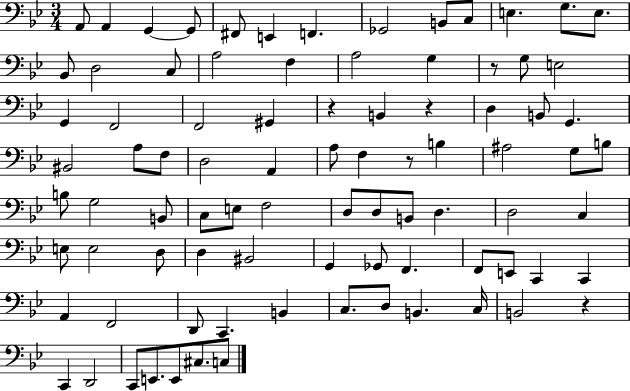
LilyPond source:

{
  \clef bass
  \numericTimeSignature
  \time 3/4
  \key bes \major
  a,8 a,4 g,4~ g,8 | fis,8 e,4 f,4. | ges,2 b,8 c8 | e4. g8. e8. | \break bes,8 d2 c8 | a2 f4 | a2 g4 | r8 g8 e2 | \break g,4 f,2 | f,2 gis,4 | r4 b,4 r4 | d4 b,8 g,4. | \break bis,2 a8 f8 | d2 a,4 | a8 f4 r8 b4 | ais2 g8 b8 | \break b8 g2 b,8 | c8 e8 f2 | d8 d8 b,8 d4. | d2 c4 | \break e8 e2 d8 | d4 bis,2 | g,4 ges,8 f,4. | f,8 e,8 c,4 c,4 | \break a,4 f,2 | d,8 c,4. b,4 | c8. d8 b,4. c16 | b,2 r4 | \break c,4 d,2 | c,8 e,8. e,8 cis8. c8 | \bar "|."
}